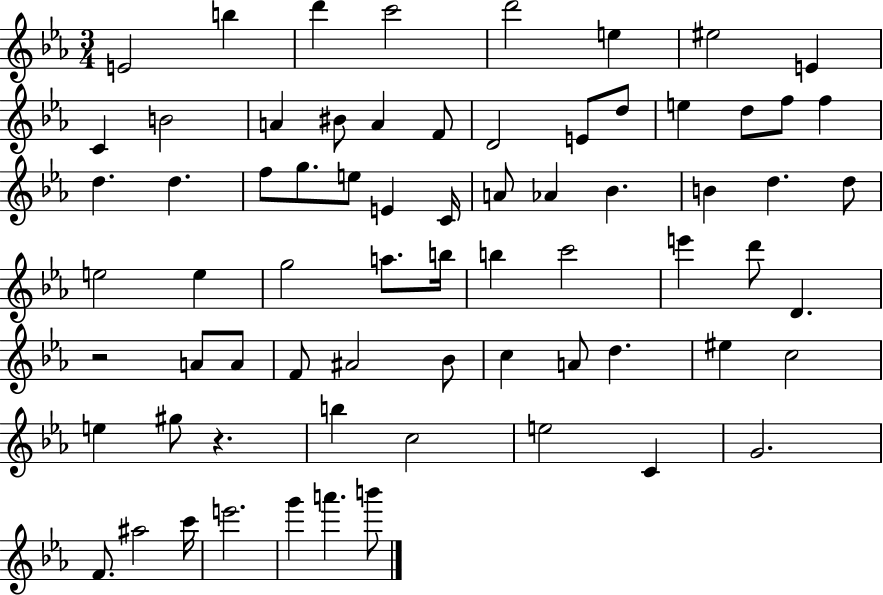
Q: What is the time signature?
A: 3/4